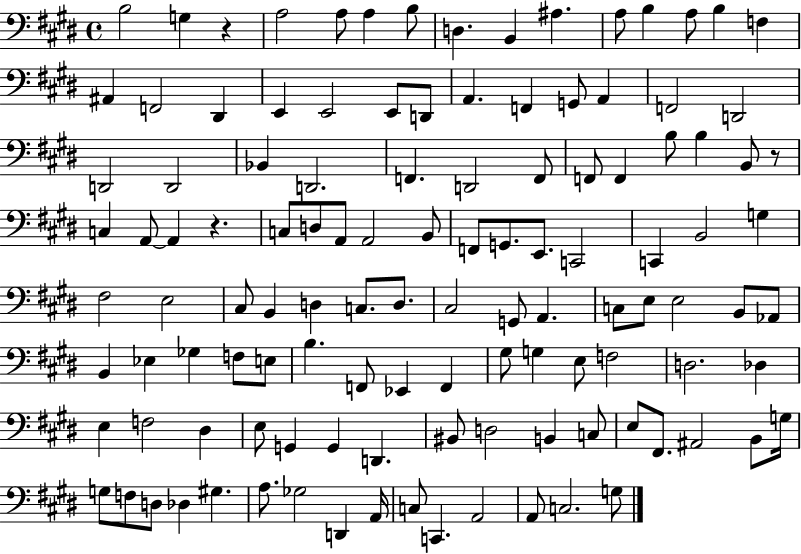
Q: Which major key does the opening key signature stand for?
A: E major